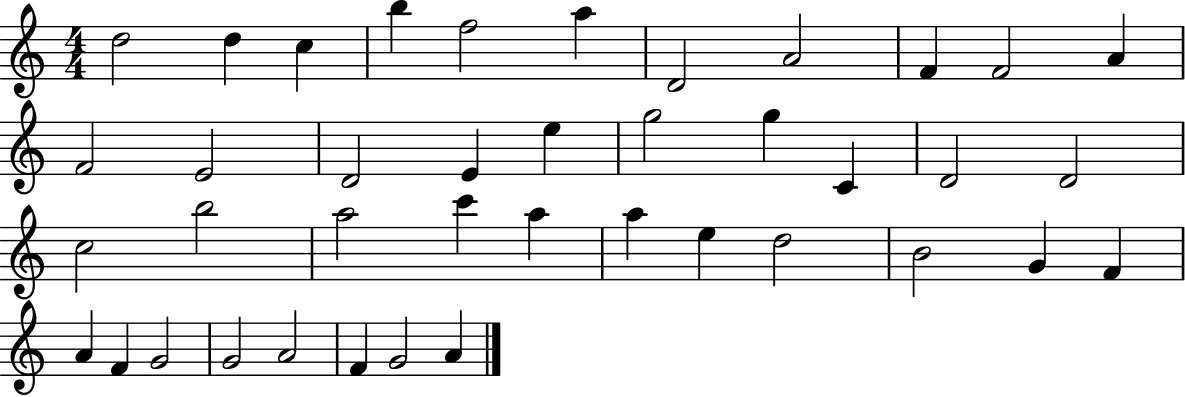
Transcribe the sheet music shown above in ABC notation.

X:1
T:
M:4/4
L:1/8
K:C
d4 d2 c2 | b2 f4 a2 | D4 A4 | F2 F4 A2 |
F4 E4 | D4 E2 e2 | g4 g2 C2 | D4 D4 |
c4 b4 | a4 c'2 a2 | a2 e2 d4 | B4 G2 F2 |
A2 F2 G4 | G4 A4 | F2 G4 A2 |]